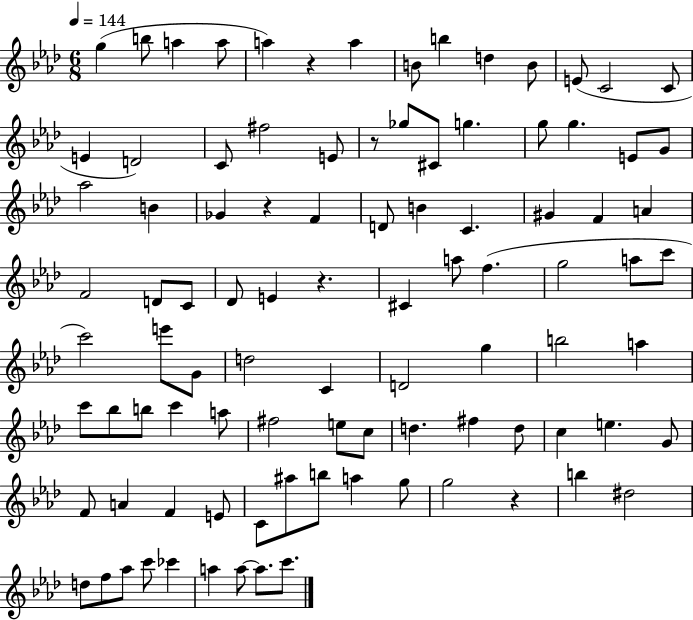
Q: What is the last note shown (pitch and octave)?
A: C6